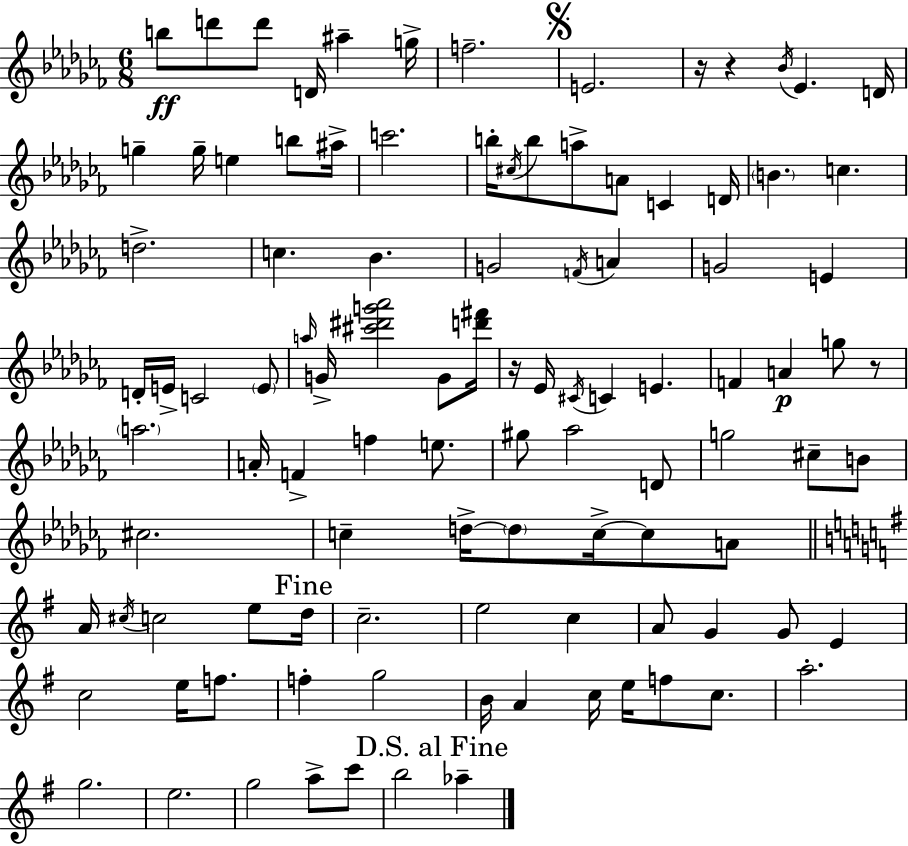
B5/e D6/e D6/e D4/s A#5/q G5/s F5/h. E4/h. R/s R/q {Bb4/s} Eb4/q. D4/s G5/q G5/s E5/q B5/e A#5/s C6/h. B5/s {C#5/s} B5/e A5/e A4/e C4/q D4/s B4/q. C5/q. D5/h. C5/q. Bb4/q. G4/h {F4/s} A4/q G4/h E4/q D4/s E4/s C4/h E4/e {A5/s} G4/s [C#6,D#6,G6,Ab6]/h G4/e [D6,F#6]/s R/s Eb4/s {C#4/s} C4/q E4/q. F4/q A4/q G5/e R/e A5/h. A4/s F4/q F5/q E5/e. G#5/e Ab5/h D4/e G5/h C#5/e B4/e C#5/h. C5/q D5/s D5/e C5/s C5/e A4/e A4/s {C#5/s} C5/h E5/e D5/s C5/h. E5/h C5/q A4/e G4/q G4/e E4/q C5/h E5/s F5/e. F5/q G5/h B4/s A4/q C5/s E5/s F5/e C5/e. A5/h. G5/h. E5/h. G5/h A5/e C6/e B5/h Ab5/q